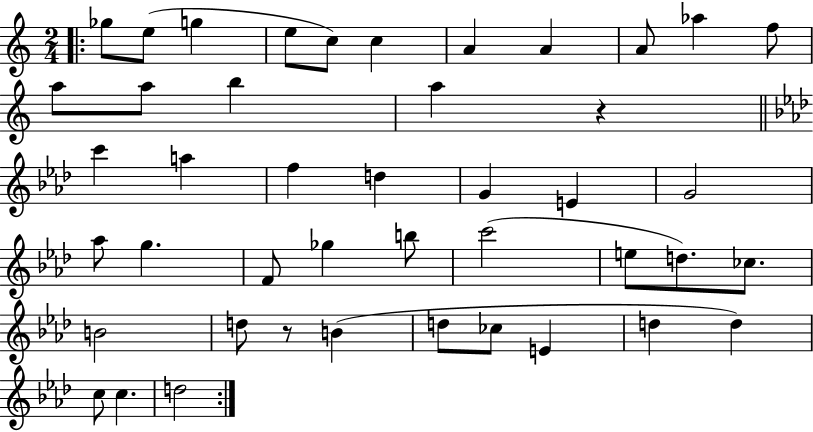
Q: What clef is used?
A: treble